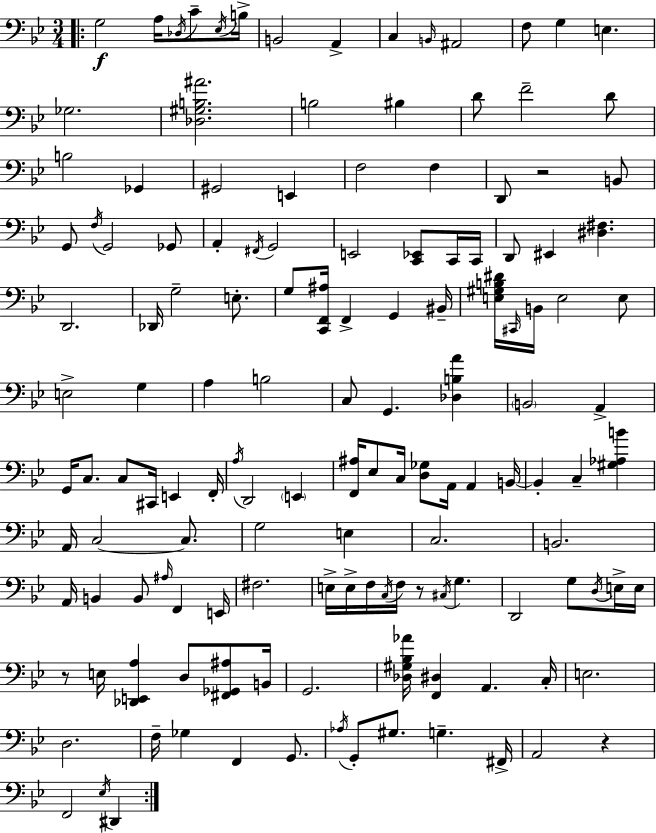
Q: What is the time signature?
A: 3/4